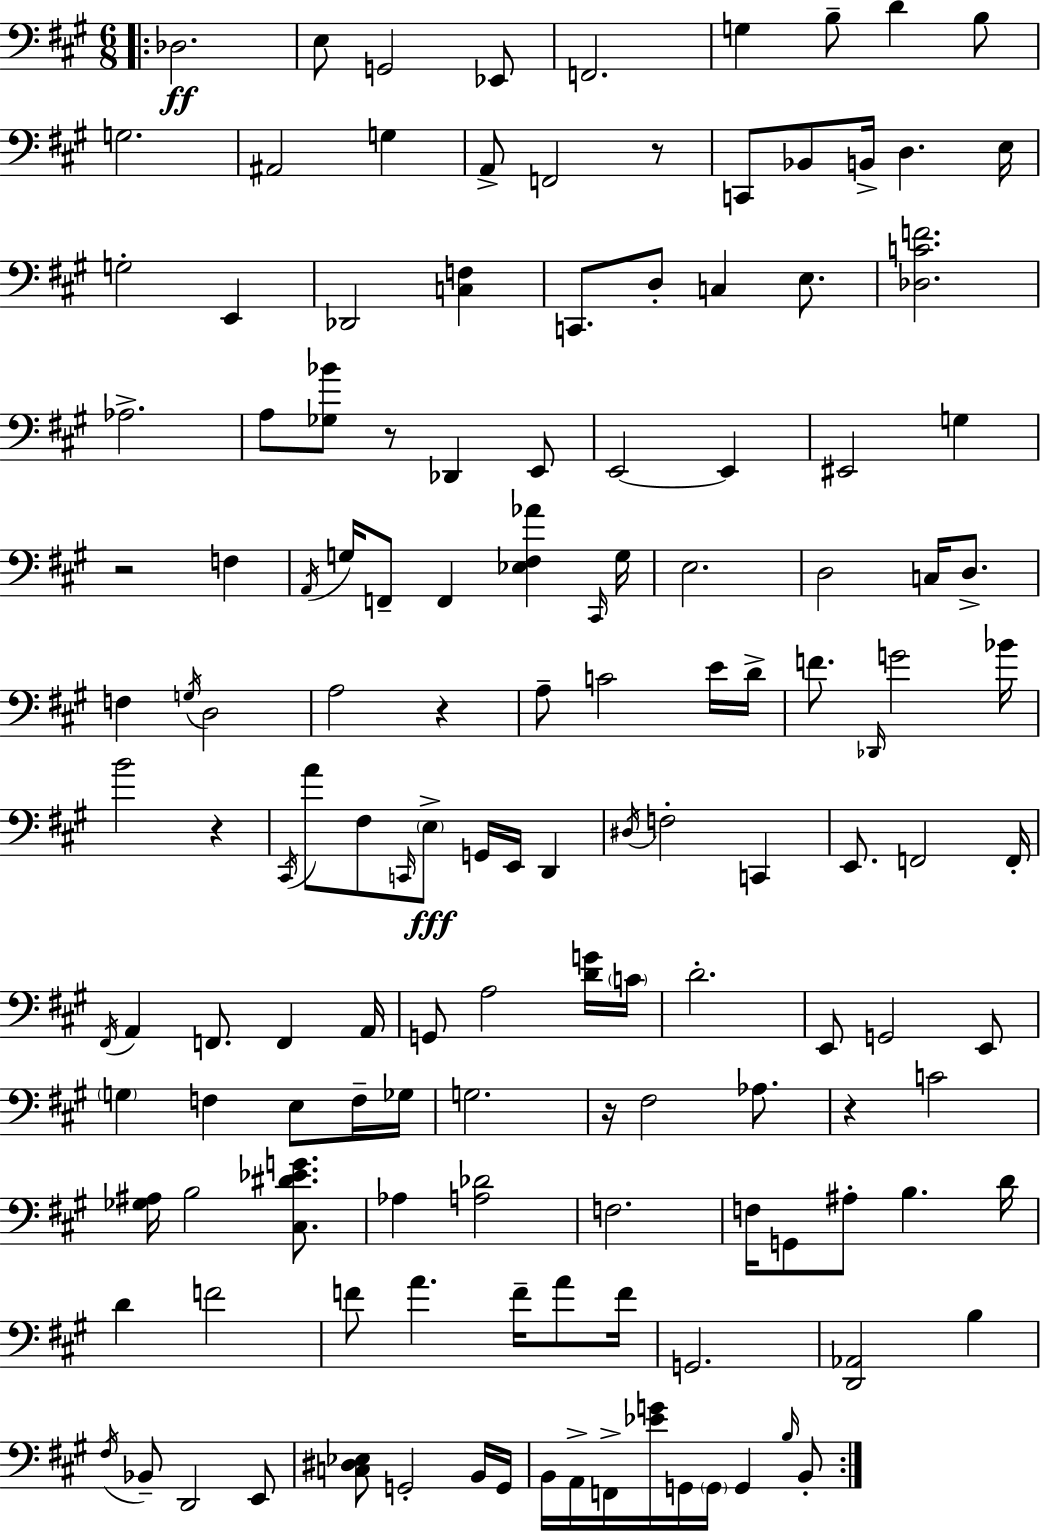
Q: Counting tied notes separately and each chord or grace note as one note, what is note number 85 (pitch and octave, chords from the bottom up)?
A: C4